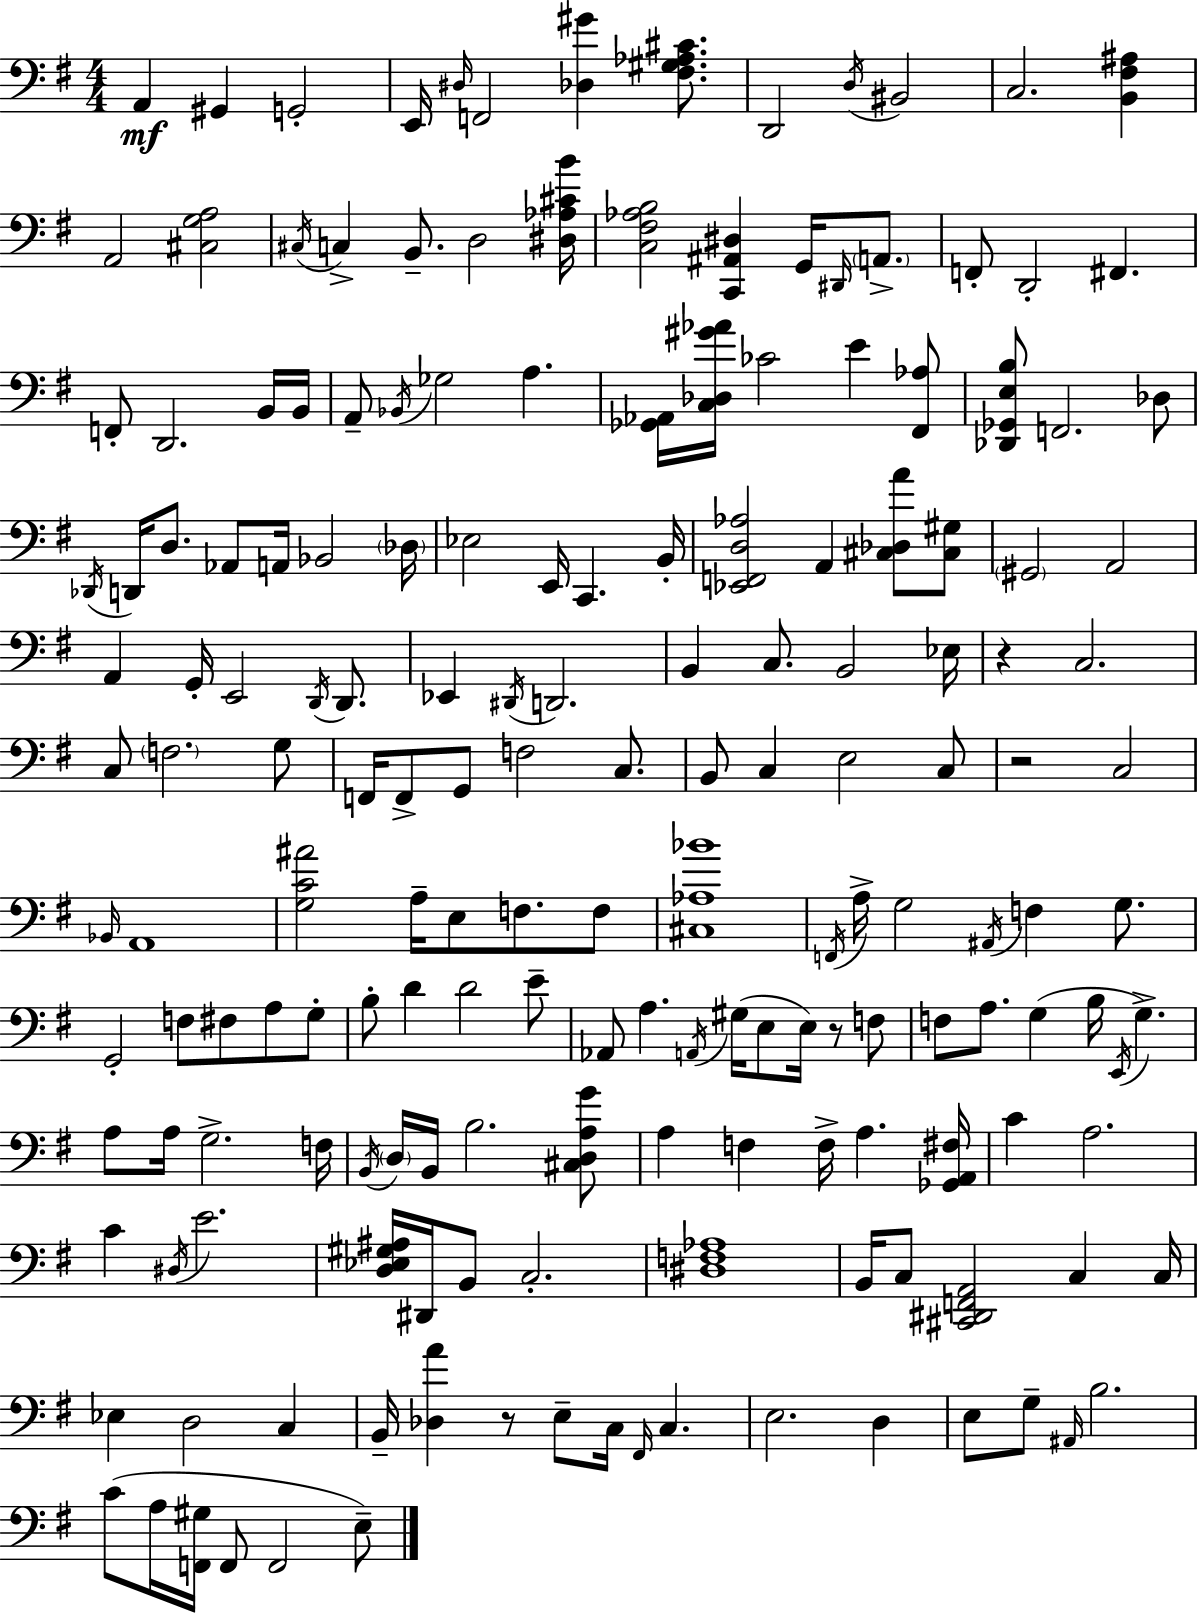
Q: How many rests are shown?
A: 4